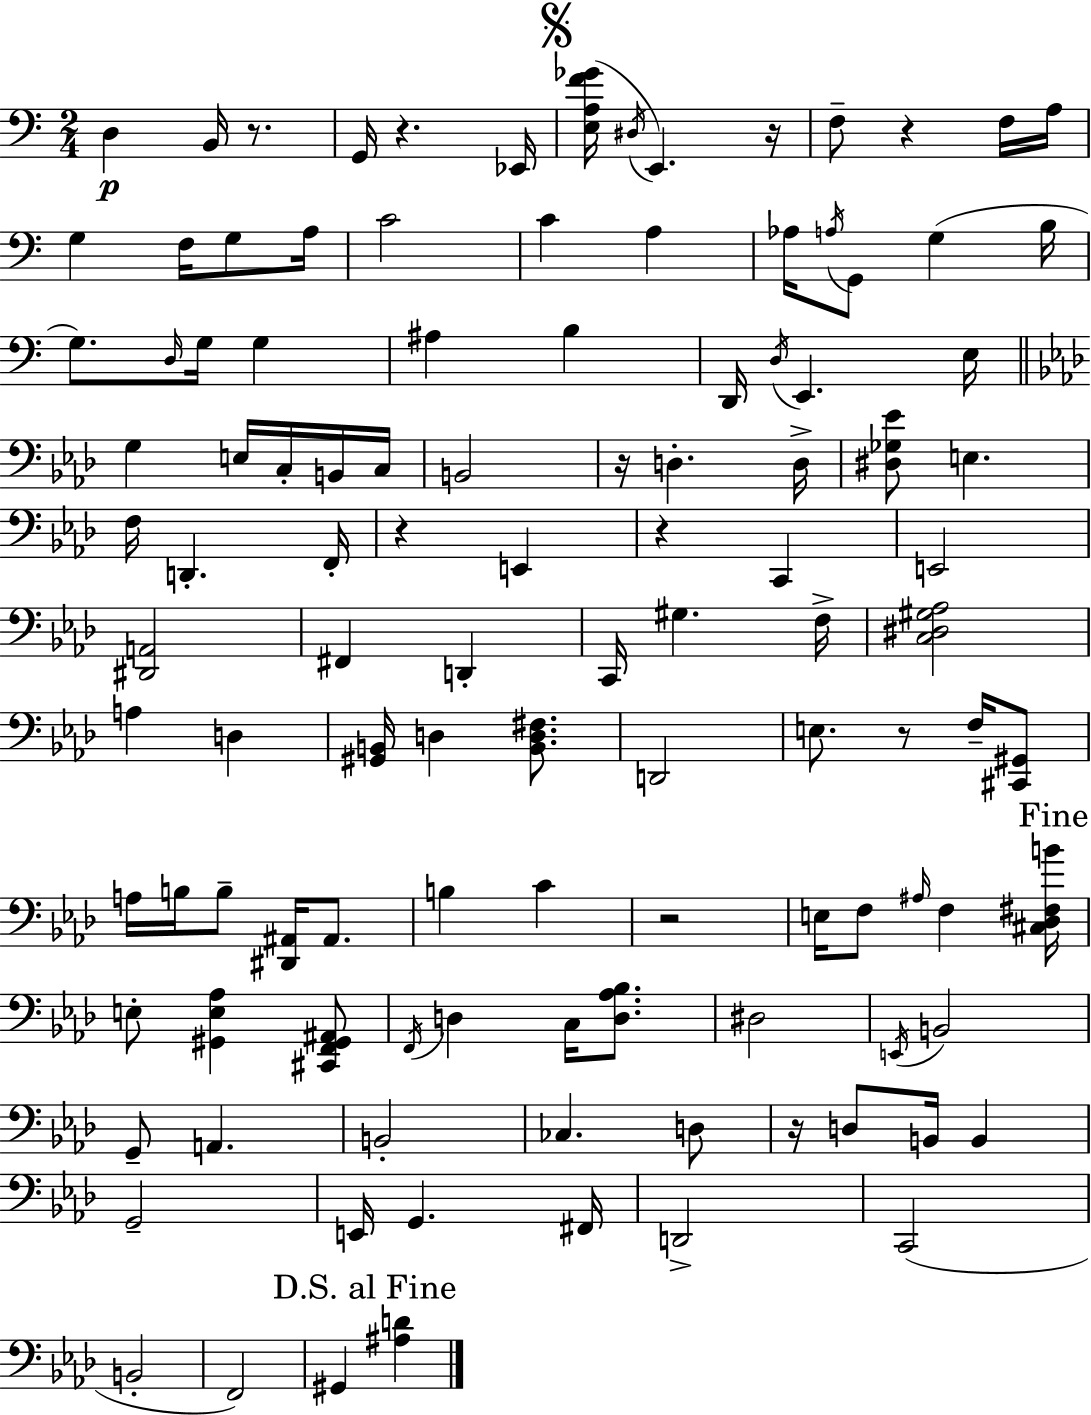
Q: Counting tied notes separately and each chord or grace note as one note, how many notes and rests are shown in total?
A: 114